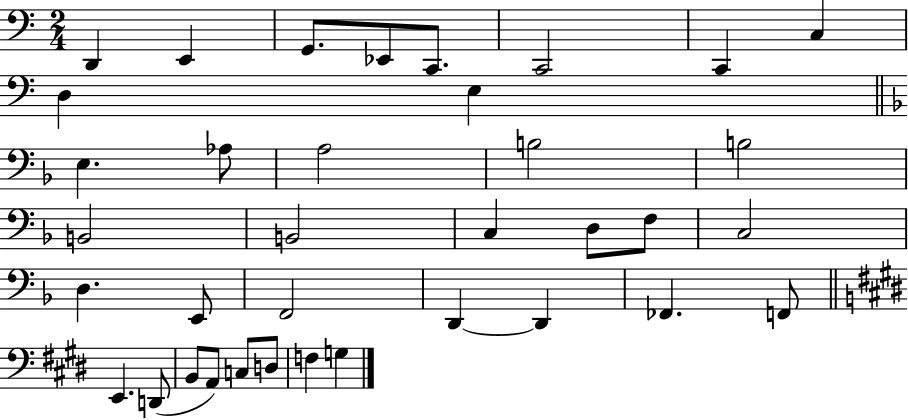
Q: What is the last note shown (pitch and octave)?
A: G3